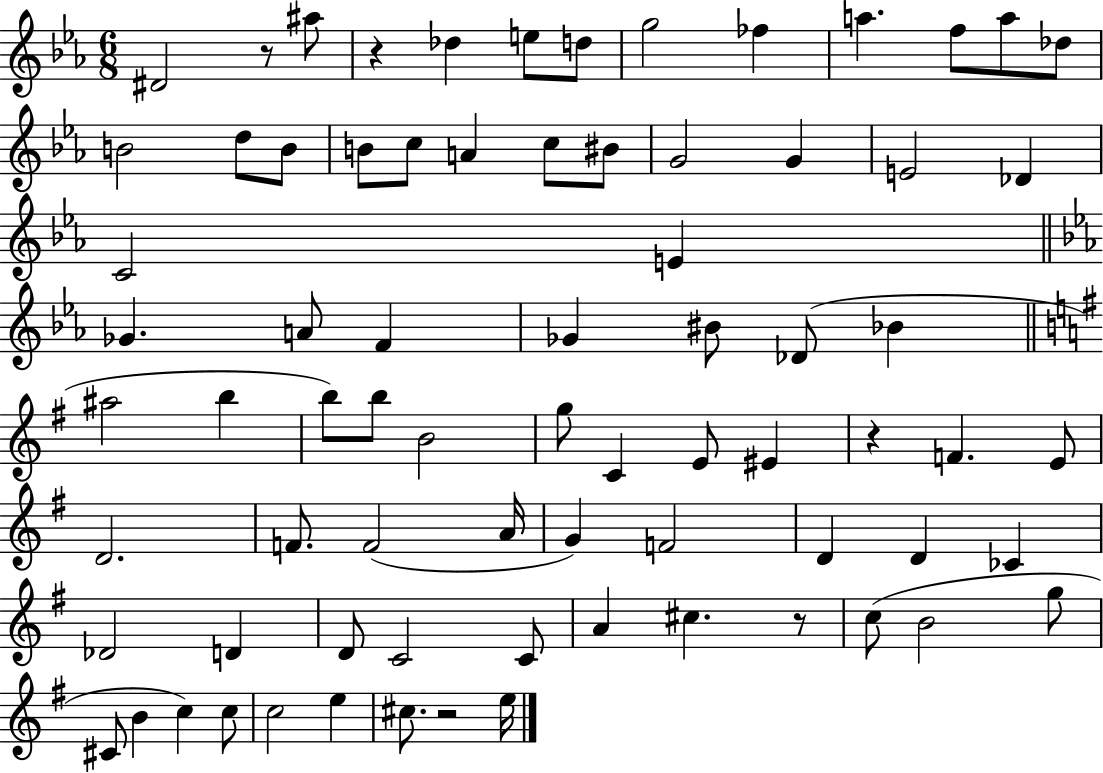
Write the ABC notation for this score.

X:1
T:
M:6/8
L:1/8
K:Eb
^D4 z ^a | z2 _d2 =e =d | g4 _f2 | =a3 f =a _d |
=B4 d =B | =B c =A2 c ^B | G4 G2 | =E4 _D2 |
C4 =E2 ||
K:Eb
_G3 =A F2 | _G2 ^B (_D _B2 ||
K:Em
^a4 b2 | b) b B4 | g C2 E ^E2 | z2 =F3 E |
D6 | =F3/2 (=F4 A/2 | G2) =F4 | D2 D2 _C2 |
_D4 =D2 | D C4 C | A2 ^c3 z | (c B4 g |
^C B2 =c2) =c | c4 e2 | ^c3/2 z4 e/2 |]